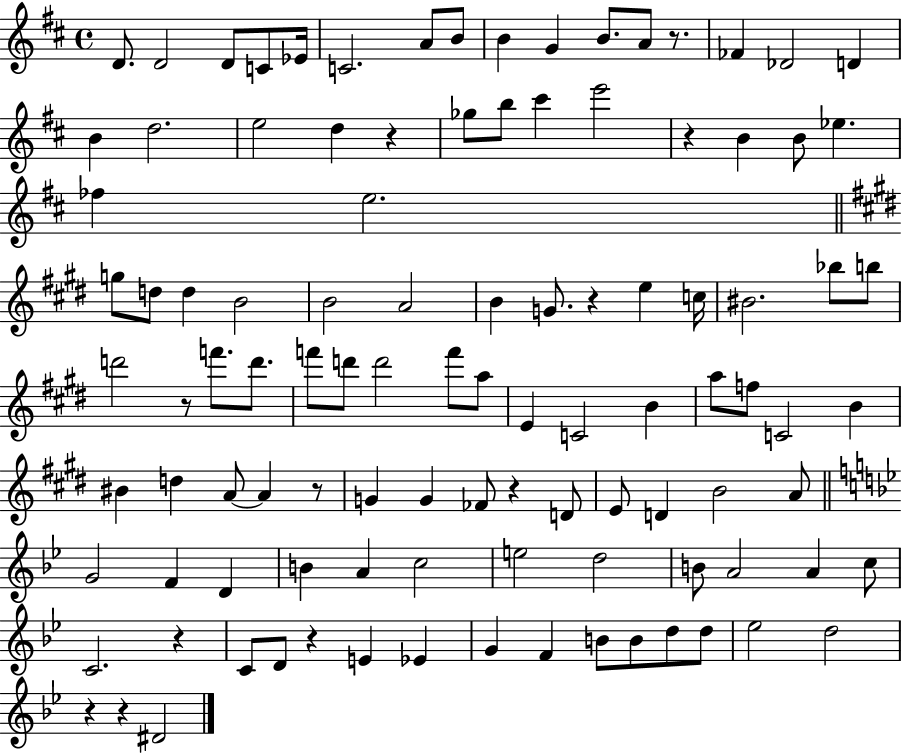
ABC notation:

X:1
T:
M:C
L:1/8
K:D
D3/2 D4 D =C _E/2 | =C6 A B | B2 G2 B3/2 A z3/2 | _F2 _D4 =D2 |
B2 d6 | e4 d2 z2 | _g b c'2 e'4 | z2 B2 B _e3 |
_f2 e6 ||
K:E
=g =d =d2 B4 | B4 A4 | B2 =G3/2 z2 e2 =c/2 | ^B6 _b =b |
=d'4 z =f'3/2 =d'3/2 | =f' =d' =d'4 =f' a | E2 =C4 B2 | a =f =C4 B2 |
^B2 =d2 A- A2 z | =G2 =G2 _F z2 =D | E =D2 B4 A ||
K:Gm
G4 F2 D2 | =B2 A2 c4 | =e4 d4 | =B A4 A2 c |
C6 z2 | C D z2 =E2 _E2 | G2 F2 =B =B d d | e4 d4 |
z2 z2 ^D4 |]